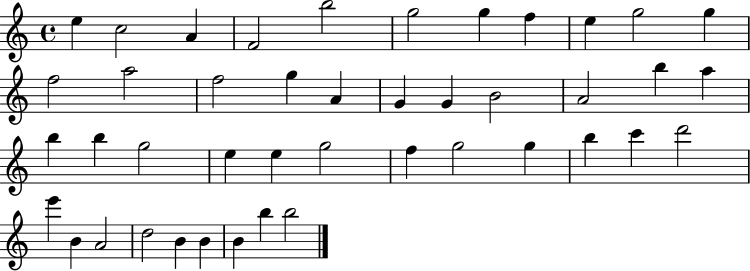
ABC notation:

X:1
T:
M:C
L:1/8
K:C
e2 c4 A2 | F4 b4 | g4 g2 f2 | e2 g4 g2 |
f4 a4 | f4 g2 A2 | G2 G2 B4 | A4 b2 a2 |
b2 b2 g4 | e2 e2 g4 | f2 g4 g2 | b2 c'2 d'4 |
e'2 B2 A4 | d4 B2 B2 | B2 b2 b4 |]